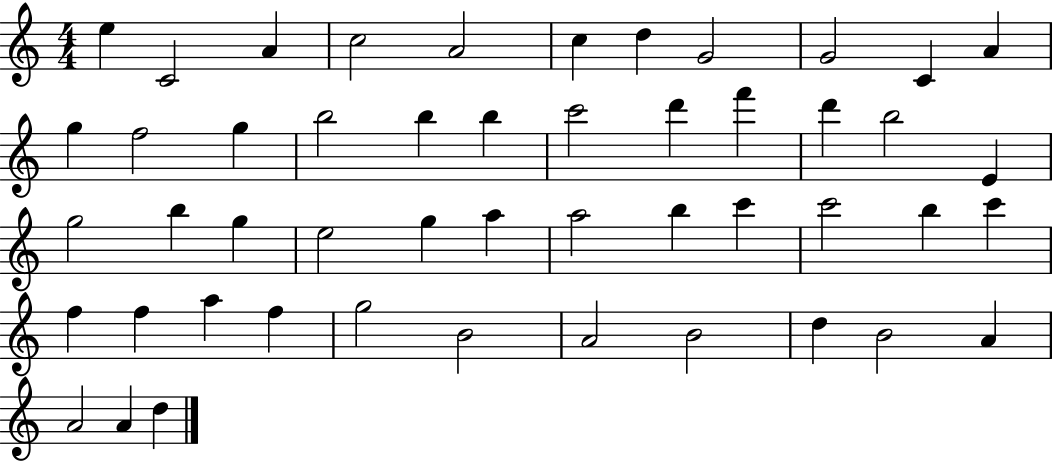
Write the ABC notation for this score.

X:1
T:
M:4/4
L:1/8
K:C
e2 C4 A2 | c4 A4 | c2 d2 G4 | G4 C2 A2 |
g2 f4 g2 | b4 b2 b2 | c'4 d'2 f'2 | d'2 b4 E2 |
g4 b2 g2 | e4 g2 a2 | a4 b2 c'2 | c'4 b2 c'2 |
f2 f2 a2 f2 | g4 B4 | A4 B4 | d2 B4 A2 |
A4 A2 d2 |]